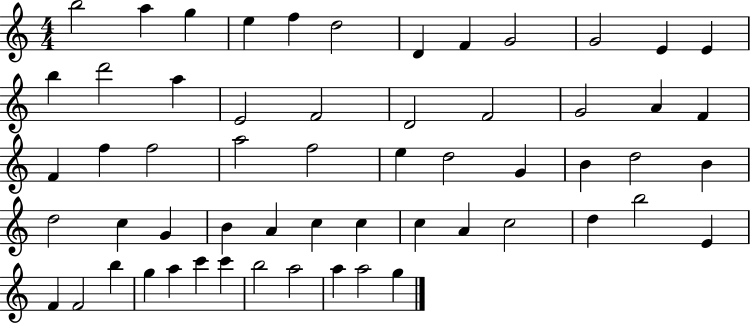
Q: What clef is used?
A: treble